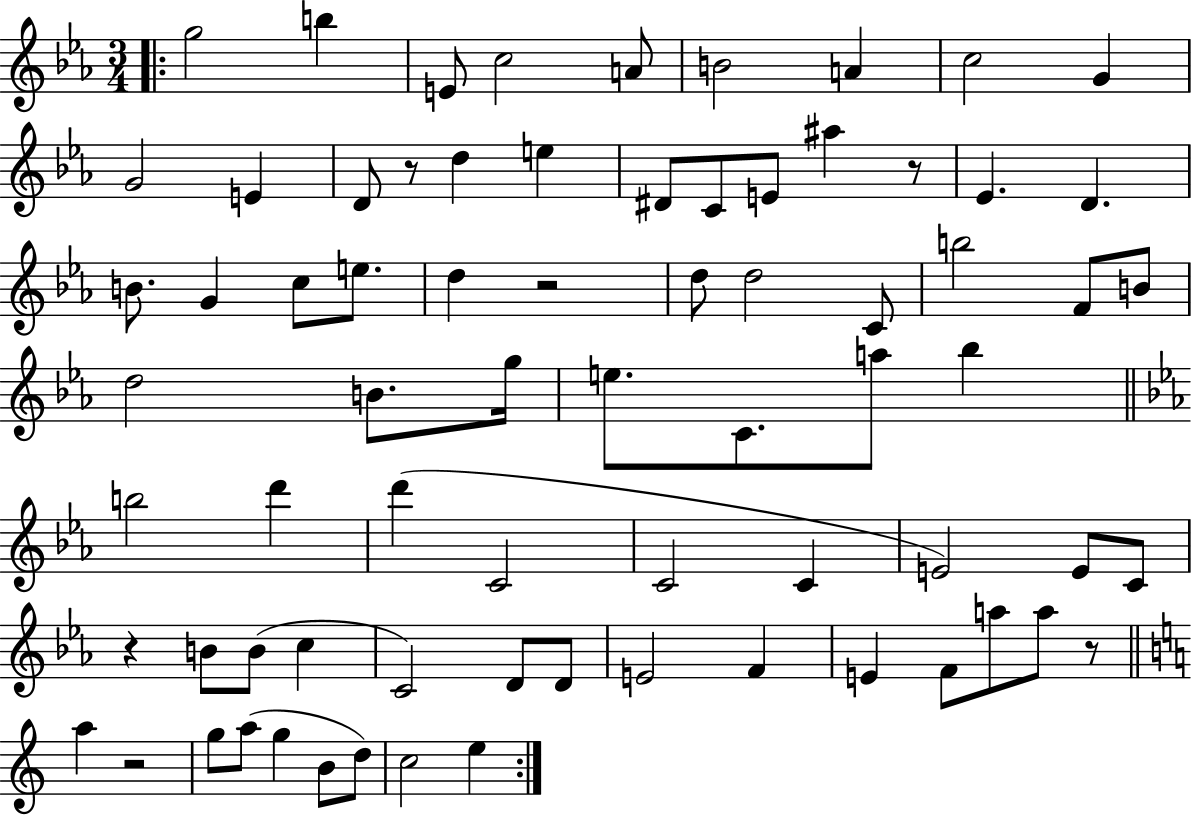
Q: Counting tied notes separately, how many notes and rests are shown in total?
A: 73